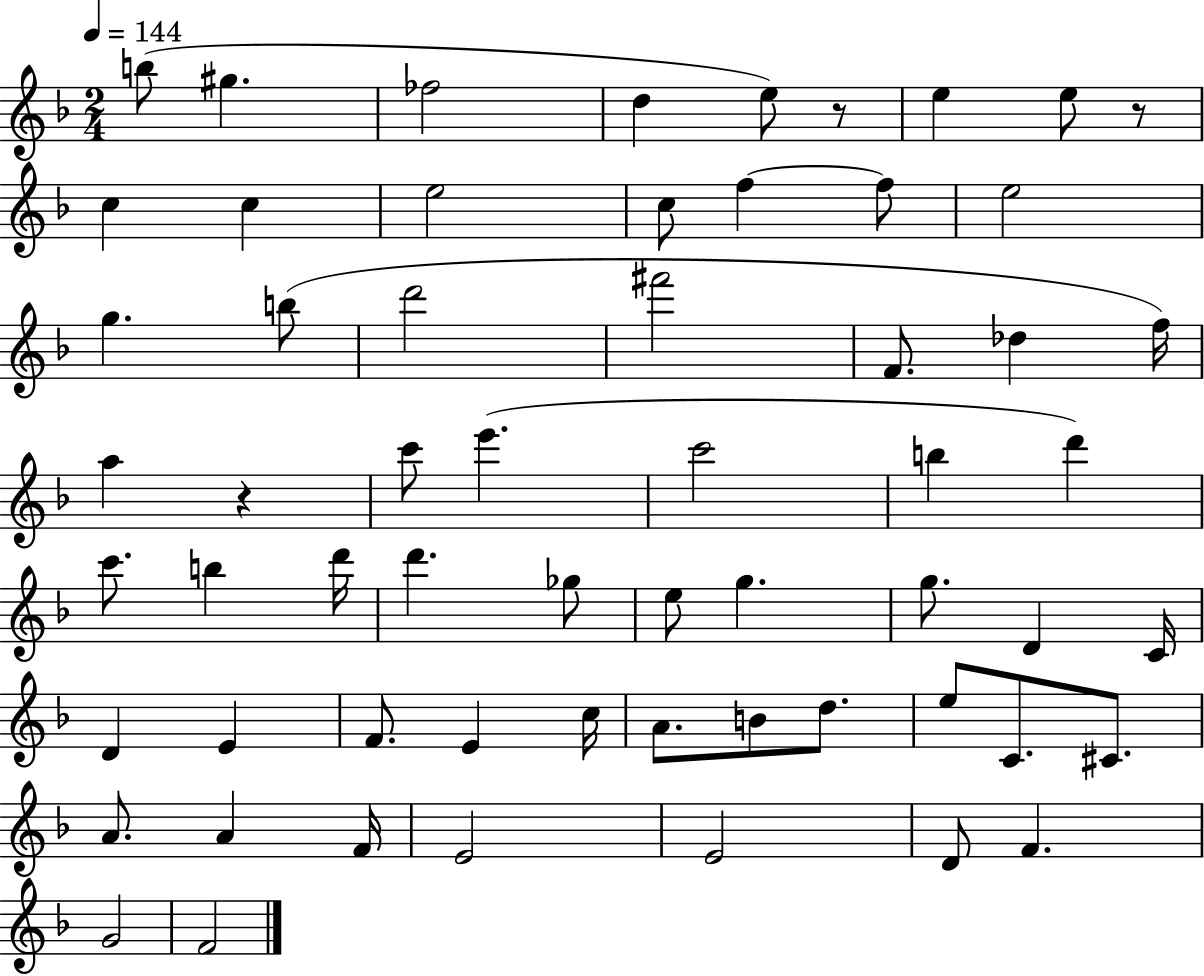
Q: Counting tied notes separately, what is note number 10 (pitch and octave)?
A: E5